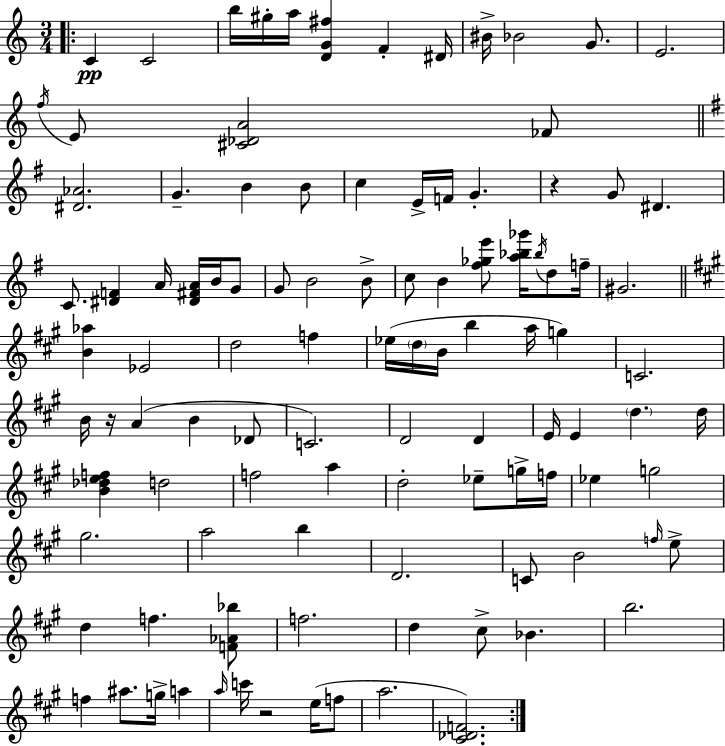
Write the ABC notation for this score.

X:1
T:
M:3/4
L:1/8
K:Am
|: !pp!C2 C4 | b/2 .^g/2 a/2 [D=G^f]2 .=F2 ^D/2 | !accent!^B/2 _B4 G3/2 | E6 |
{/f/2} E [^C_DA]4 _F ||
K:Em
[^D_A]6 | !tenuto!G3 B2 B | c2 !accent!E/2 =F/2 .G3 | z2 G ^D3 |
C3/2 [^D=F]2 A/2 [^D^FA]/2 B/2 G | G B4 !accent!B | c B2 [f_ge'] [a_b_g']/2 {/_b/2} d !tenuto!=f/2 | ^G6 ||
K:A
[B_a]2 _E4 | d4 =f2 | (_e/2 d/2 B/2 b2 a/2 =g2) | =C6 |
B/2 z/2 (A2 B2 _D | =C6) | D4 D2 | E/2 E2 d3 d/2 |
[B_de=f]2 =d4 | =f4 a2 | .d4 !tenuto!_e !accent!=g/2 =f/2 | _e2 =g4 |
g6 | a4 b2 | D6 | =C B4 {=f/2} !accent!e |
d2 =f3 [=F_A_b] | =f6 | d2 !accent!c _B3 | b6 |
=f2 ^a3/2 !accent!=g/2 =a2 | {a/2} =c'/2 z4 (e/2 =f | a6 | [C_D=F]6) :|